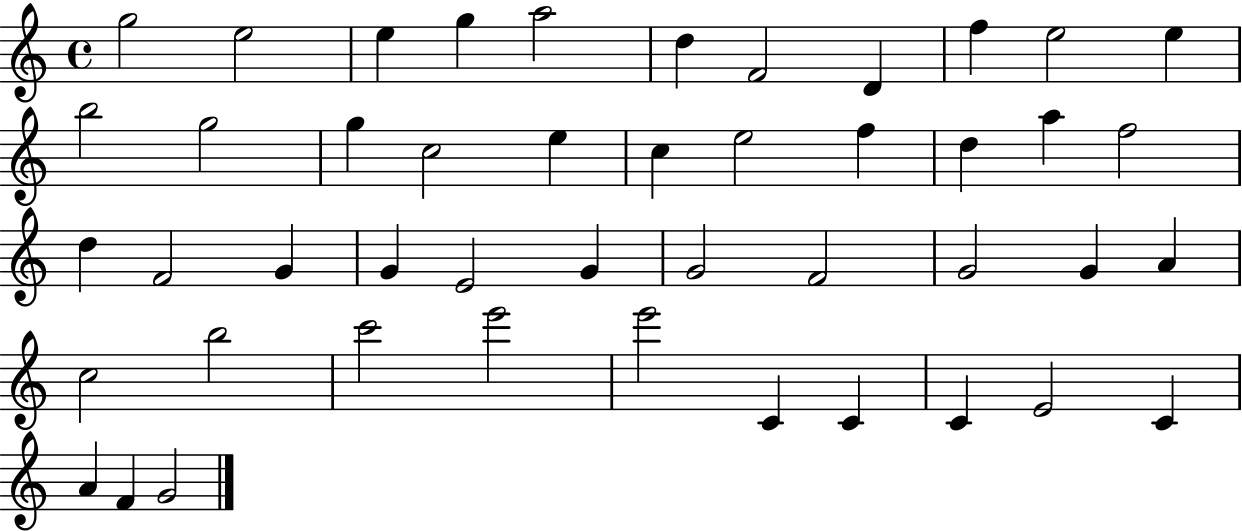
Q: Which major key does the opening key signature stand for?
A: C major